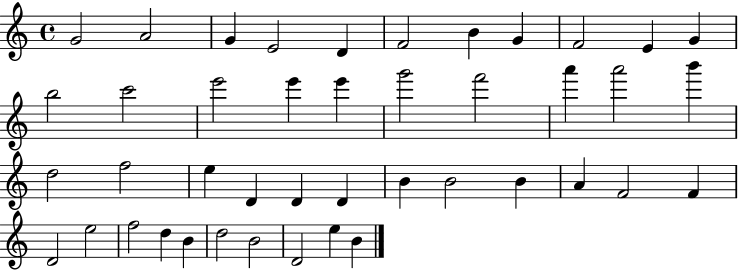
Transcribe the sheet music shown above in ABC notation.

X:1
T:
M:C
L:1/8
K:C
G4 A4 | G2 E4 D2 | F4 B2 G2 | F4 E2 G2 |
b4 c'4 | e'4 e'2 e'2 | g'4 f'4 | a'2 a'4 b'2 |
d4 f4 | e2 D2 D2 D2 | B2 B4 B2 | A2 F4 F2 |
D4 e4 | f4 d2 B2 | d4 B4 | D4 e2 B2 |]